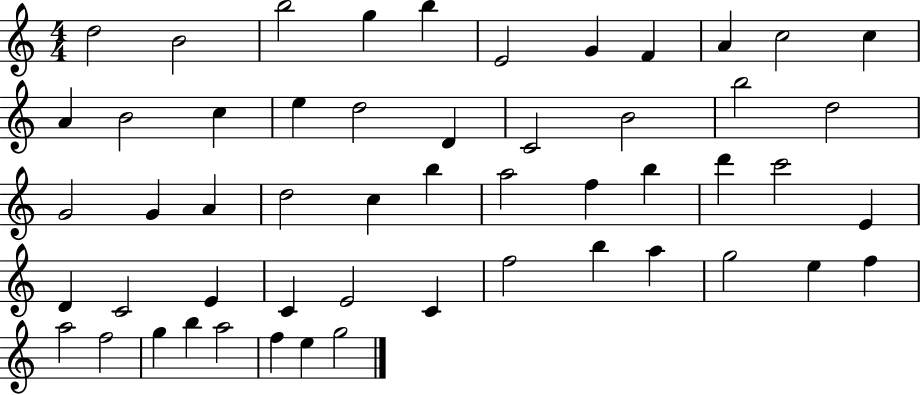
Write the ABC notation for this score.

X:1
T:
M:4/4
L:1/8
K:C
d4 B4 | b4 g2 b2 | E4 G2 F2 | A2 c4 c2 |
A2 B4 c2 | e2 d4 D2 | C4 B4 | b4 d4 |
G4 G2 A2 | d4 c2 b2 | a4 f2 b2 | d'2 c'4 E2 |
D2 C4 E2 | C2 E4 C2 | f4 b2 a2 | g4 e2 f2 |
a4 f4 | g2 b2 a4 | f2 e2 g4 |]